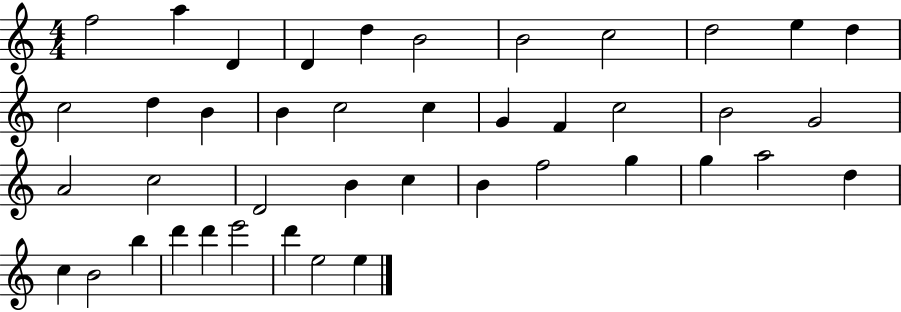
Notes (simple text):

F5/h A5/q D4/q D4/q D5/q B4/h B4/h C5/h D5/h E5/q D5/q C5/h D5/q B4/q B4/q C5/h C5/q G4/q F4/q C5/h B4/h G4/h A4/h C5/h D4/h B4/q C5/q B4/q F5/h G5/q G5/q A5/h D5/q C5/q B4/h B5/q D6/q D6/q E6/h D6/q E5/h E5/q